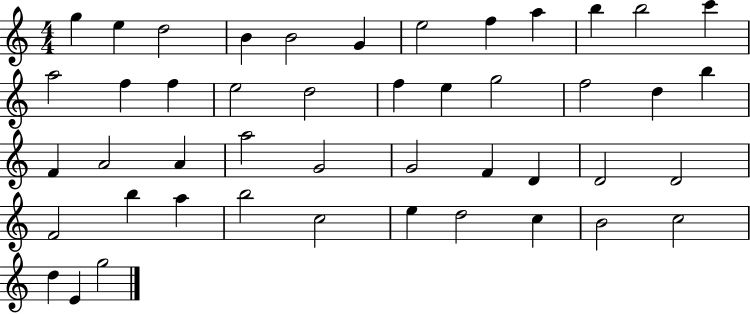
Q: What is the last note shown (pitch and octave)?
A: G5